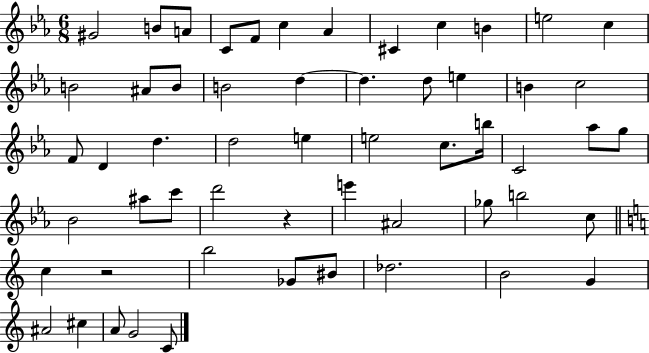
G#4/h B4/e A4/e C4/e F4/e C5/q Ab4/q C#4/q C5/q B4/q E5/h C5/q B4/h A#4/e B4/e B4/h D5/q D5/q. D5/e E5/q B4/q C5/h F4/e D4/q D5/q. D5/h E5/q E5/h C5/e. B5/s C4/h Ab5/e G5/e Bb4/h A#5/e C6/e D6/h R/q E6/q A#4/h Gb5/e B5/h C5/e C5/q R/h B5/h Gb4/e B#4/e Db5/h. B4/h G4/q A#4/h C#5/q A4/e G4/h C4/e